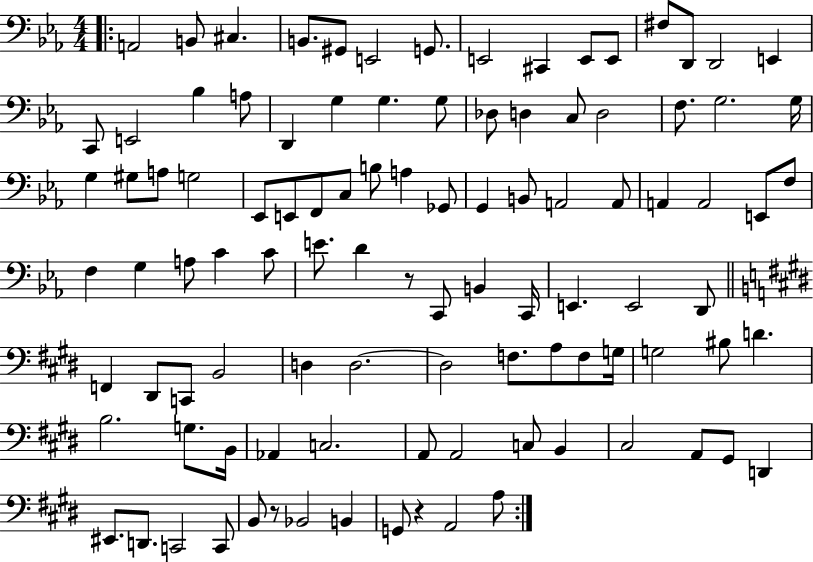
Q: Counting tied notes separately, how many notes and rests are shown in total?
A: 102